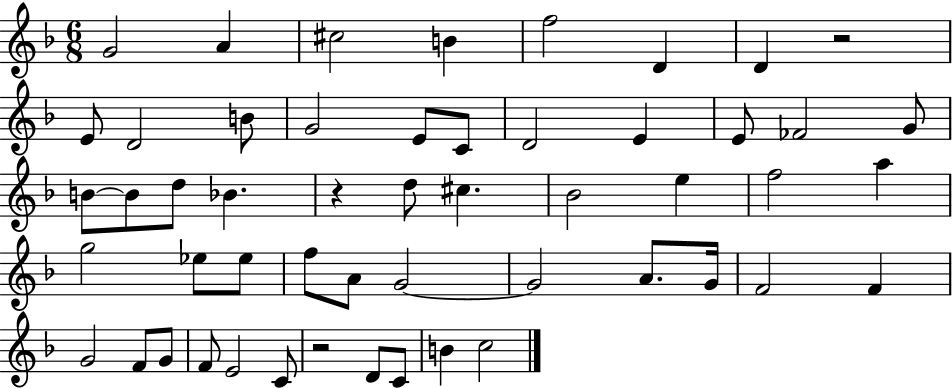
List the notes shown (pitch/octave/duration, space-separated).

G4/h A4/q C#5/h B4/q F5/h D4/q D4/q R/h E4/e D4/h B4/e G4/h E4/e C4/e D4/h E4/q E4/e Fb4/h G4/e B4/e B4/e D5/e Bb4/q. R/q D5/e C#5/q. Bb4/h E5/q F5/h A5/q G5/h Eb5/e Eb5/e F5/e A4/e G4/h G4/h A4/e. G4/s F4/h F4/q G4/h F4/e G4/e F4/e E4/h C4/e R/h D4/e C4/e B4/q C5/h